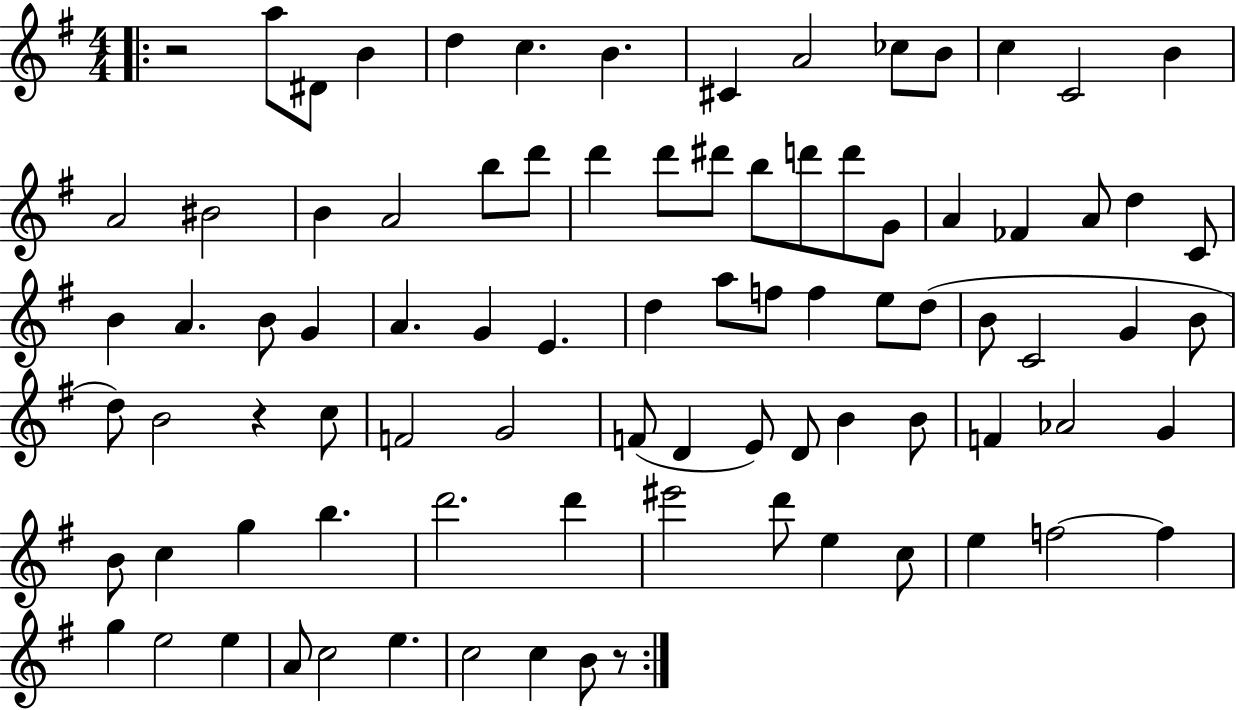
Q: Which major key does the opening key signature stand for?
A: G major